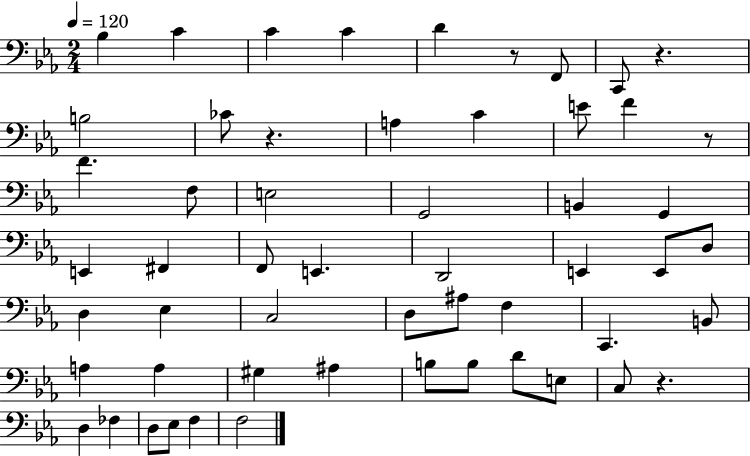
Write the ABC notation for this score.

X:1
T:
M:2/4
L:1/8
Q:1/4=120
K:Eb clef=bass
B,2 C2 | C2 C2 | D2 z F,, | C,, z3 |
=B,4 | _C z3 | =A,2 C2 | =E F2 z |
F3 F, | =E,4 | G,,4 | =B,,2 G,,2 |
=E,,2 ^F,,2 | F,, =E,,3 | D,,4 | =E,,2 =E,, D, |
D,2 E,2 | C,4 | D, ^A, F,2 | C,,3 =B,, |
=A,2 =A,2 | ^G,2 ^A,2 | =B, =B, D =E, | C, z3 |
D,2 _F,2 | D, E, F,2 | F,4 |]